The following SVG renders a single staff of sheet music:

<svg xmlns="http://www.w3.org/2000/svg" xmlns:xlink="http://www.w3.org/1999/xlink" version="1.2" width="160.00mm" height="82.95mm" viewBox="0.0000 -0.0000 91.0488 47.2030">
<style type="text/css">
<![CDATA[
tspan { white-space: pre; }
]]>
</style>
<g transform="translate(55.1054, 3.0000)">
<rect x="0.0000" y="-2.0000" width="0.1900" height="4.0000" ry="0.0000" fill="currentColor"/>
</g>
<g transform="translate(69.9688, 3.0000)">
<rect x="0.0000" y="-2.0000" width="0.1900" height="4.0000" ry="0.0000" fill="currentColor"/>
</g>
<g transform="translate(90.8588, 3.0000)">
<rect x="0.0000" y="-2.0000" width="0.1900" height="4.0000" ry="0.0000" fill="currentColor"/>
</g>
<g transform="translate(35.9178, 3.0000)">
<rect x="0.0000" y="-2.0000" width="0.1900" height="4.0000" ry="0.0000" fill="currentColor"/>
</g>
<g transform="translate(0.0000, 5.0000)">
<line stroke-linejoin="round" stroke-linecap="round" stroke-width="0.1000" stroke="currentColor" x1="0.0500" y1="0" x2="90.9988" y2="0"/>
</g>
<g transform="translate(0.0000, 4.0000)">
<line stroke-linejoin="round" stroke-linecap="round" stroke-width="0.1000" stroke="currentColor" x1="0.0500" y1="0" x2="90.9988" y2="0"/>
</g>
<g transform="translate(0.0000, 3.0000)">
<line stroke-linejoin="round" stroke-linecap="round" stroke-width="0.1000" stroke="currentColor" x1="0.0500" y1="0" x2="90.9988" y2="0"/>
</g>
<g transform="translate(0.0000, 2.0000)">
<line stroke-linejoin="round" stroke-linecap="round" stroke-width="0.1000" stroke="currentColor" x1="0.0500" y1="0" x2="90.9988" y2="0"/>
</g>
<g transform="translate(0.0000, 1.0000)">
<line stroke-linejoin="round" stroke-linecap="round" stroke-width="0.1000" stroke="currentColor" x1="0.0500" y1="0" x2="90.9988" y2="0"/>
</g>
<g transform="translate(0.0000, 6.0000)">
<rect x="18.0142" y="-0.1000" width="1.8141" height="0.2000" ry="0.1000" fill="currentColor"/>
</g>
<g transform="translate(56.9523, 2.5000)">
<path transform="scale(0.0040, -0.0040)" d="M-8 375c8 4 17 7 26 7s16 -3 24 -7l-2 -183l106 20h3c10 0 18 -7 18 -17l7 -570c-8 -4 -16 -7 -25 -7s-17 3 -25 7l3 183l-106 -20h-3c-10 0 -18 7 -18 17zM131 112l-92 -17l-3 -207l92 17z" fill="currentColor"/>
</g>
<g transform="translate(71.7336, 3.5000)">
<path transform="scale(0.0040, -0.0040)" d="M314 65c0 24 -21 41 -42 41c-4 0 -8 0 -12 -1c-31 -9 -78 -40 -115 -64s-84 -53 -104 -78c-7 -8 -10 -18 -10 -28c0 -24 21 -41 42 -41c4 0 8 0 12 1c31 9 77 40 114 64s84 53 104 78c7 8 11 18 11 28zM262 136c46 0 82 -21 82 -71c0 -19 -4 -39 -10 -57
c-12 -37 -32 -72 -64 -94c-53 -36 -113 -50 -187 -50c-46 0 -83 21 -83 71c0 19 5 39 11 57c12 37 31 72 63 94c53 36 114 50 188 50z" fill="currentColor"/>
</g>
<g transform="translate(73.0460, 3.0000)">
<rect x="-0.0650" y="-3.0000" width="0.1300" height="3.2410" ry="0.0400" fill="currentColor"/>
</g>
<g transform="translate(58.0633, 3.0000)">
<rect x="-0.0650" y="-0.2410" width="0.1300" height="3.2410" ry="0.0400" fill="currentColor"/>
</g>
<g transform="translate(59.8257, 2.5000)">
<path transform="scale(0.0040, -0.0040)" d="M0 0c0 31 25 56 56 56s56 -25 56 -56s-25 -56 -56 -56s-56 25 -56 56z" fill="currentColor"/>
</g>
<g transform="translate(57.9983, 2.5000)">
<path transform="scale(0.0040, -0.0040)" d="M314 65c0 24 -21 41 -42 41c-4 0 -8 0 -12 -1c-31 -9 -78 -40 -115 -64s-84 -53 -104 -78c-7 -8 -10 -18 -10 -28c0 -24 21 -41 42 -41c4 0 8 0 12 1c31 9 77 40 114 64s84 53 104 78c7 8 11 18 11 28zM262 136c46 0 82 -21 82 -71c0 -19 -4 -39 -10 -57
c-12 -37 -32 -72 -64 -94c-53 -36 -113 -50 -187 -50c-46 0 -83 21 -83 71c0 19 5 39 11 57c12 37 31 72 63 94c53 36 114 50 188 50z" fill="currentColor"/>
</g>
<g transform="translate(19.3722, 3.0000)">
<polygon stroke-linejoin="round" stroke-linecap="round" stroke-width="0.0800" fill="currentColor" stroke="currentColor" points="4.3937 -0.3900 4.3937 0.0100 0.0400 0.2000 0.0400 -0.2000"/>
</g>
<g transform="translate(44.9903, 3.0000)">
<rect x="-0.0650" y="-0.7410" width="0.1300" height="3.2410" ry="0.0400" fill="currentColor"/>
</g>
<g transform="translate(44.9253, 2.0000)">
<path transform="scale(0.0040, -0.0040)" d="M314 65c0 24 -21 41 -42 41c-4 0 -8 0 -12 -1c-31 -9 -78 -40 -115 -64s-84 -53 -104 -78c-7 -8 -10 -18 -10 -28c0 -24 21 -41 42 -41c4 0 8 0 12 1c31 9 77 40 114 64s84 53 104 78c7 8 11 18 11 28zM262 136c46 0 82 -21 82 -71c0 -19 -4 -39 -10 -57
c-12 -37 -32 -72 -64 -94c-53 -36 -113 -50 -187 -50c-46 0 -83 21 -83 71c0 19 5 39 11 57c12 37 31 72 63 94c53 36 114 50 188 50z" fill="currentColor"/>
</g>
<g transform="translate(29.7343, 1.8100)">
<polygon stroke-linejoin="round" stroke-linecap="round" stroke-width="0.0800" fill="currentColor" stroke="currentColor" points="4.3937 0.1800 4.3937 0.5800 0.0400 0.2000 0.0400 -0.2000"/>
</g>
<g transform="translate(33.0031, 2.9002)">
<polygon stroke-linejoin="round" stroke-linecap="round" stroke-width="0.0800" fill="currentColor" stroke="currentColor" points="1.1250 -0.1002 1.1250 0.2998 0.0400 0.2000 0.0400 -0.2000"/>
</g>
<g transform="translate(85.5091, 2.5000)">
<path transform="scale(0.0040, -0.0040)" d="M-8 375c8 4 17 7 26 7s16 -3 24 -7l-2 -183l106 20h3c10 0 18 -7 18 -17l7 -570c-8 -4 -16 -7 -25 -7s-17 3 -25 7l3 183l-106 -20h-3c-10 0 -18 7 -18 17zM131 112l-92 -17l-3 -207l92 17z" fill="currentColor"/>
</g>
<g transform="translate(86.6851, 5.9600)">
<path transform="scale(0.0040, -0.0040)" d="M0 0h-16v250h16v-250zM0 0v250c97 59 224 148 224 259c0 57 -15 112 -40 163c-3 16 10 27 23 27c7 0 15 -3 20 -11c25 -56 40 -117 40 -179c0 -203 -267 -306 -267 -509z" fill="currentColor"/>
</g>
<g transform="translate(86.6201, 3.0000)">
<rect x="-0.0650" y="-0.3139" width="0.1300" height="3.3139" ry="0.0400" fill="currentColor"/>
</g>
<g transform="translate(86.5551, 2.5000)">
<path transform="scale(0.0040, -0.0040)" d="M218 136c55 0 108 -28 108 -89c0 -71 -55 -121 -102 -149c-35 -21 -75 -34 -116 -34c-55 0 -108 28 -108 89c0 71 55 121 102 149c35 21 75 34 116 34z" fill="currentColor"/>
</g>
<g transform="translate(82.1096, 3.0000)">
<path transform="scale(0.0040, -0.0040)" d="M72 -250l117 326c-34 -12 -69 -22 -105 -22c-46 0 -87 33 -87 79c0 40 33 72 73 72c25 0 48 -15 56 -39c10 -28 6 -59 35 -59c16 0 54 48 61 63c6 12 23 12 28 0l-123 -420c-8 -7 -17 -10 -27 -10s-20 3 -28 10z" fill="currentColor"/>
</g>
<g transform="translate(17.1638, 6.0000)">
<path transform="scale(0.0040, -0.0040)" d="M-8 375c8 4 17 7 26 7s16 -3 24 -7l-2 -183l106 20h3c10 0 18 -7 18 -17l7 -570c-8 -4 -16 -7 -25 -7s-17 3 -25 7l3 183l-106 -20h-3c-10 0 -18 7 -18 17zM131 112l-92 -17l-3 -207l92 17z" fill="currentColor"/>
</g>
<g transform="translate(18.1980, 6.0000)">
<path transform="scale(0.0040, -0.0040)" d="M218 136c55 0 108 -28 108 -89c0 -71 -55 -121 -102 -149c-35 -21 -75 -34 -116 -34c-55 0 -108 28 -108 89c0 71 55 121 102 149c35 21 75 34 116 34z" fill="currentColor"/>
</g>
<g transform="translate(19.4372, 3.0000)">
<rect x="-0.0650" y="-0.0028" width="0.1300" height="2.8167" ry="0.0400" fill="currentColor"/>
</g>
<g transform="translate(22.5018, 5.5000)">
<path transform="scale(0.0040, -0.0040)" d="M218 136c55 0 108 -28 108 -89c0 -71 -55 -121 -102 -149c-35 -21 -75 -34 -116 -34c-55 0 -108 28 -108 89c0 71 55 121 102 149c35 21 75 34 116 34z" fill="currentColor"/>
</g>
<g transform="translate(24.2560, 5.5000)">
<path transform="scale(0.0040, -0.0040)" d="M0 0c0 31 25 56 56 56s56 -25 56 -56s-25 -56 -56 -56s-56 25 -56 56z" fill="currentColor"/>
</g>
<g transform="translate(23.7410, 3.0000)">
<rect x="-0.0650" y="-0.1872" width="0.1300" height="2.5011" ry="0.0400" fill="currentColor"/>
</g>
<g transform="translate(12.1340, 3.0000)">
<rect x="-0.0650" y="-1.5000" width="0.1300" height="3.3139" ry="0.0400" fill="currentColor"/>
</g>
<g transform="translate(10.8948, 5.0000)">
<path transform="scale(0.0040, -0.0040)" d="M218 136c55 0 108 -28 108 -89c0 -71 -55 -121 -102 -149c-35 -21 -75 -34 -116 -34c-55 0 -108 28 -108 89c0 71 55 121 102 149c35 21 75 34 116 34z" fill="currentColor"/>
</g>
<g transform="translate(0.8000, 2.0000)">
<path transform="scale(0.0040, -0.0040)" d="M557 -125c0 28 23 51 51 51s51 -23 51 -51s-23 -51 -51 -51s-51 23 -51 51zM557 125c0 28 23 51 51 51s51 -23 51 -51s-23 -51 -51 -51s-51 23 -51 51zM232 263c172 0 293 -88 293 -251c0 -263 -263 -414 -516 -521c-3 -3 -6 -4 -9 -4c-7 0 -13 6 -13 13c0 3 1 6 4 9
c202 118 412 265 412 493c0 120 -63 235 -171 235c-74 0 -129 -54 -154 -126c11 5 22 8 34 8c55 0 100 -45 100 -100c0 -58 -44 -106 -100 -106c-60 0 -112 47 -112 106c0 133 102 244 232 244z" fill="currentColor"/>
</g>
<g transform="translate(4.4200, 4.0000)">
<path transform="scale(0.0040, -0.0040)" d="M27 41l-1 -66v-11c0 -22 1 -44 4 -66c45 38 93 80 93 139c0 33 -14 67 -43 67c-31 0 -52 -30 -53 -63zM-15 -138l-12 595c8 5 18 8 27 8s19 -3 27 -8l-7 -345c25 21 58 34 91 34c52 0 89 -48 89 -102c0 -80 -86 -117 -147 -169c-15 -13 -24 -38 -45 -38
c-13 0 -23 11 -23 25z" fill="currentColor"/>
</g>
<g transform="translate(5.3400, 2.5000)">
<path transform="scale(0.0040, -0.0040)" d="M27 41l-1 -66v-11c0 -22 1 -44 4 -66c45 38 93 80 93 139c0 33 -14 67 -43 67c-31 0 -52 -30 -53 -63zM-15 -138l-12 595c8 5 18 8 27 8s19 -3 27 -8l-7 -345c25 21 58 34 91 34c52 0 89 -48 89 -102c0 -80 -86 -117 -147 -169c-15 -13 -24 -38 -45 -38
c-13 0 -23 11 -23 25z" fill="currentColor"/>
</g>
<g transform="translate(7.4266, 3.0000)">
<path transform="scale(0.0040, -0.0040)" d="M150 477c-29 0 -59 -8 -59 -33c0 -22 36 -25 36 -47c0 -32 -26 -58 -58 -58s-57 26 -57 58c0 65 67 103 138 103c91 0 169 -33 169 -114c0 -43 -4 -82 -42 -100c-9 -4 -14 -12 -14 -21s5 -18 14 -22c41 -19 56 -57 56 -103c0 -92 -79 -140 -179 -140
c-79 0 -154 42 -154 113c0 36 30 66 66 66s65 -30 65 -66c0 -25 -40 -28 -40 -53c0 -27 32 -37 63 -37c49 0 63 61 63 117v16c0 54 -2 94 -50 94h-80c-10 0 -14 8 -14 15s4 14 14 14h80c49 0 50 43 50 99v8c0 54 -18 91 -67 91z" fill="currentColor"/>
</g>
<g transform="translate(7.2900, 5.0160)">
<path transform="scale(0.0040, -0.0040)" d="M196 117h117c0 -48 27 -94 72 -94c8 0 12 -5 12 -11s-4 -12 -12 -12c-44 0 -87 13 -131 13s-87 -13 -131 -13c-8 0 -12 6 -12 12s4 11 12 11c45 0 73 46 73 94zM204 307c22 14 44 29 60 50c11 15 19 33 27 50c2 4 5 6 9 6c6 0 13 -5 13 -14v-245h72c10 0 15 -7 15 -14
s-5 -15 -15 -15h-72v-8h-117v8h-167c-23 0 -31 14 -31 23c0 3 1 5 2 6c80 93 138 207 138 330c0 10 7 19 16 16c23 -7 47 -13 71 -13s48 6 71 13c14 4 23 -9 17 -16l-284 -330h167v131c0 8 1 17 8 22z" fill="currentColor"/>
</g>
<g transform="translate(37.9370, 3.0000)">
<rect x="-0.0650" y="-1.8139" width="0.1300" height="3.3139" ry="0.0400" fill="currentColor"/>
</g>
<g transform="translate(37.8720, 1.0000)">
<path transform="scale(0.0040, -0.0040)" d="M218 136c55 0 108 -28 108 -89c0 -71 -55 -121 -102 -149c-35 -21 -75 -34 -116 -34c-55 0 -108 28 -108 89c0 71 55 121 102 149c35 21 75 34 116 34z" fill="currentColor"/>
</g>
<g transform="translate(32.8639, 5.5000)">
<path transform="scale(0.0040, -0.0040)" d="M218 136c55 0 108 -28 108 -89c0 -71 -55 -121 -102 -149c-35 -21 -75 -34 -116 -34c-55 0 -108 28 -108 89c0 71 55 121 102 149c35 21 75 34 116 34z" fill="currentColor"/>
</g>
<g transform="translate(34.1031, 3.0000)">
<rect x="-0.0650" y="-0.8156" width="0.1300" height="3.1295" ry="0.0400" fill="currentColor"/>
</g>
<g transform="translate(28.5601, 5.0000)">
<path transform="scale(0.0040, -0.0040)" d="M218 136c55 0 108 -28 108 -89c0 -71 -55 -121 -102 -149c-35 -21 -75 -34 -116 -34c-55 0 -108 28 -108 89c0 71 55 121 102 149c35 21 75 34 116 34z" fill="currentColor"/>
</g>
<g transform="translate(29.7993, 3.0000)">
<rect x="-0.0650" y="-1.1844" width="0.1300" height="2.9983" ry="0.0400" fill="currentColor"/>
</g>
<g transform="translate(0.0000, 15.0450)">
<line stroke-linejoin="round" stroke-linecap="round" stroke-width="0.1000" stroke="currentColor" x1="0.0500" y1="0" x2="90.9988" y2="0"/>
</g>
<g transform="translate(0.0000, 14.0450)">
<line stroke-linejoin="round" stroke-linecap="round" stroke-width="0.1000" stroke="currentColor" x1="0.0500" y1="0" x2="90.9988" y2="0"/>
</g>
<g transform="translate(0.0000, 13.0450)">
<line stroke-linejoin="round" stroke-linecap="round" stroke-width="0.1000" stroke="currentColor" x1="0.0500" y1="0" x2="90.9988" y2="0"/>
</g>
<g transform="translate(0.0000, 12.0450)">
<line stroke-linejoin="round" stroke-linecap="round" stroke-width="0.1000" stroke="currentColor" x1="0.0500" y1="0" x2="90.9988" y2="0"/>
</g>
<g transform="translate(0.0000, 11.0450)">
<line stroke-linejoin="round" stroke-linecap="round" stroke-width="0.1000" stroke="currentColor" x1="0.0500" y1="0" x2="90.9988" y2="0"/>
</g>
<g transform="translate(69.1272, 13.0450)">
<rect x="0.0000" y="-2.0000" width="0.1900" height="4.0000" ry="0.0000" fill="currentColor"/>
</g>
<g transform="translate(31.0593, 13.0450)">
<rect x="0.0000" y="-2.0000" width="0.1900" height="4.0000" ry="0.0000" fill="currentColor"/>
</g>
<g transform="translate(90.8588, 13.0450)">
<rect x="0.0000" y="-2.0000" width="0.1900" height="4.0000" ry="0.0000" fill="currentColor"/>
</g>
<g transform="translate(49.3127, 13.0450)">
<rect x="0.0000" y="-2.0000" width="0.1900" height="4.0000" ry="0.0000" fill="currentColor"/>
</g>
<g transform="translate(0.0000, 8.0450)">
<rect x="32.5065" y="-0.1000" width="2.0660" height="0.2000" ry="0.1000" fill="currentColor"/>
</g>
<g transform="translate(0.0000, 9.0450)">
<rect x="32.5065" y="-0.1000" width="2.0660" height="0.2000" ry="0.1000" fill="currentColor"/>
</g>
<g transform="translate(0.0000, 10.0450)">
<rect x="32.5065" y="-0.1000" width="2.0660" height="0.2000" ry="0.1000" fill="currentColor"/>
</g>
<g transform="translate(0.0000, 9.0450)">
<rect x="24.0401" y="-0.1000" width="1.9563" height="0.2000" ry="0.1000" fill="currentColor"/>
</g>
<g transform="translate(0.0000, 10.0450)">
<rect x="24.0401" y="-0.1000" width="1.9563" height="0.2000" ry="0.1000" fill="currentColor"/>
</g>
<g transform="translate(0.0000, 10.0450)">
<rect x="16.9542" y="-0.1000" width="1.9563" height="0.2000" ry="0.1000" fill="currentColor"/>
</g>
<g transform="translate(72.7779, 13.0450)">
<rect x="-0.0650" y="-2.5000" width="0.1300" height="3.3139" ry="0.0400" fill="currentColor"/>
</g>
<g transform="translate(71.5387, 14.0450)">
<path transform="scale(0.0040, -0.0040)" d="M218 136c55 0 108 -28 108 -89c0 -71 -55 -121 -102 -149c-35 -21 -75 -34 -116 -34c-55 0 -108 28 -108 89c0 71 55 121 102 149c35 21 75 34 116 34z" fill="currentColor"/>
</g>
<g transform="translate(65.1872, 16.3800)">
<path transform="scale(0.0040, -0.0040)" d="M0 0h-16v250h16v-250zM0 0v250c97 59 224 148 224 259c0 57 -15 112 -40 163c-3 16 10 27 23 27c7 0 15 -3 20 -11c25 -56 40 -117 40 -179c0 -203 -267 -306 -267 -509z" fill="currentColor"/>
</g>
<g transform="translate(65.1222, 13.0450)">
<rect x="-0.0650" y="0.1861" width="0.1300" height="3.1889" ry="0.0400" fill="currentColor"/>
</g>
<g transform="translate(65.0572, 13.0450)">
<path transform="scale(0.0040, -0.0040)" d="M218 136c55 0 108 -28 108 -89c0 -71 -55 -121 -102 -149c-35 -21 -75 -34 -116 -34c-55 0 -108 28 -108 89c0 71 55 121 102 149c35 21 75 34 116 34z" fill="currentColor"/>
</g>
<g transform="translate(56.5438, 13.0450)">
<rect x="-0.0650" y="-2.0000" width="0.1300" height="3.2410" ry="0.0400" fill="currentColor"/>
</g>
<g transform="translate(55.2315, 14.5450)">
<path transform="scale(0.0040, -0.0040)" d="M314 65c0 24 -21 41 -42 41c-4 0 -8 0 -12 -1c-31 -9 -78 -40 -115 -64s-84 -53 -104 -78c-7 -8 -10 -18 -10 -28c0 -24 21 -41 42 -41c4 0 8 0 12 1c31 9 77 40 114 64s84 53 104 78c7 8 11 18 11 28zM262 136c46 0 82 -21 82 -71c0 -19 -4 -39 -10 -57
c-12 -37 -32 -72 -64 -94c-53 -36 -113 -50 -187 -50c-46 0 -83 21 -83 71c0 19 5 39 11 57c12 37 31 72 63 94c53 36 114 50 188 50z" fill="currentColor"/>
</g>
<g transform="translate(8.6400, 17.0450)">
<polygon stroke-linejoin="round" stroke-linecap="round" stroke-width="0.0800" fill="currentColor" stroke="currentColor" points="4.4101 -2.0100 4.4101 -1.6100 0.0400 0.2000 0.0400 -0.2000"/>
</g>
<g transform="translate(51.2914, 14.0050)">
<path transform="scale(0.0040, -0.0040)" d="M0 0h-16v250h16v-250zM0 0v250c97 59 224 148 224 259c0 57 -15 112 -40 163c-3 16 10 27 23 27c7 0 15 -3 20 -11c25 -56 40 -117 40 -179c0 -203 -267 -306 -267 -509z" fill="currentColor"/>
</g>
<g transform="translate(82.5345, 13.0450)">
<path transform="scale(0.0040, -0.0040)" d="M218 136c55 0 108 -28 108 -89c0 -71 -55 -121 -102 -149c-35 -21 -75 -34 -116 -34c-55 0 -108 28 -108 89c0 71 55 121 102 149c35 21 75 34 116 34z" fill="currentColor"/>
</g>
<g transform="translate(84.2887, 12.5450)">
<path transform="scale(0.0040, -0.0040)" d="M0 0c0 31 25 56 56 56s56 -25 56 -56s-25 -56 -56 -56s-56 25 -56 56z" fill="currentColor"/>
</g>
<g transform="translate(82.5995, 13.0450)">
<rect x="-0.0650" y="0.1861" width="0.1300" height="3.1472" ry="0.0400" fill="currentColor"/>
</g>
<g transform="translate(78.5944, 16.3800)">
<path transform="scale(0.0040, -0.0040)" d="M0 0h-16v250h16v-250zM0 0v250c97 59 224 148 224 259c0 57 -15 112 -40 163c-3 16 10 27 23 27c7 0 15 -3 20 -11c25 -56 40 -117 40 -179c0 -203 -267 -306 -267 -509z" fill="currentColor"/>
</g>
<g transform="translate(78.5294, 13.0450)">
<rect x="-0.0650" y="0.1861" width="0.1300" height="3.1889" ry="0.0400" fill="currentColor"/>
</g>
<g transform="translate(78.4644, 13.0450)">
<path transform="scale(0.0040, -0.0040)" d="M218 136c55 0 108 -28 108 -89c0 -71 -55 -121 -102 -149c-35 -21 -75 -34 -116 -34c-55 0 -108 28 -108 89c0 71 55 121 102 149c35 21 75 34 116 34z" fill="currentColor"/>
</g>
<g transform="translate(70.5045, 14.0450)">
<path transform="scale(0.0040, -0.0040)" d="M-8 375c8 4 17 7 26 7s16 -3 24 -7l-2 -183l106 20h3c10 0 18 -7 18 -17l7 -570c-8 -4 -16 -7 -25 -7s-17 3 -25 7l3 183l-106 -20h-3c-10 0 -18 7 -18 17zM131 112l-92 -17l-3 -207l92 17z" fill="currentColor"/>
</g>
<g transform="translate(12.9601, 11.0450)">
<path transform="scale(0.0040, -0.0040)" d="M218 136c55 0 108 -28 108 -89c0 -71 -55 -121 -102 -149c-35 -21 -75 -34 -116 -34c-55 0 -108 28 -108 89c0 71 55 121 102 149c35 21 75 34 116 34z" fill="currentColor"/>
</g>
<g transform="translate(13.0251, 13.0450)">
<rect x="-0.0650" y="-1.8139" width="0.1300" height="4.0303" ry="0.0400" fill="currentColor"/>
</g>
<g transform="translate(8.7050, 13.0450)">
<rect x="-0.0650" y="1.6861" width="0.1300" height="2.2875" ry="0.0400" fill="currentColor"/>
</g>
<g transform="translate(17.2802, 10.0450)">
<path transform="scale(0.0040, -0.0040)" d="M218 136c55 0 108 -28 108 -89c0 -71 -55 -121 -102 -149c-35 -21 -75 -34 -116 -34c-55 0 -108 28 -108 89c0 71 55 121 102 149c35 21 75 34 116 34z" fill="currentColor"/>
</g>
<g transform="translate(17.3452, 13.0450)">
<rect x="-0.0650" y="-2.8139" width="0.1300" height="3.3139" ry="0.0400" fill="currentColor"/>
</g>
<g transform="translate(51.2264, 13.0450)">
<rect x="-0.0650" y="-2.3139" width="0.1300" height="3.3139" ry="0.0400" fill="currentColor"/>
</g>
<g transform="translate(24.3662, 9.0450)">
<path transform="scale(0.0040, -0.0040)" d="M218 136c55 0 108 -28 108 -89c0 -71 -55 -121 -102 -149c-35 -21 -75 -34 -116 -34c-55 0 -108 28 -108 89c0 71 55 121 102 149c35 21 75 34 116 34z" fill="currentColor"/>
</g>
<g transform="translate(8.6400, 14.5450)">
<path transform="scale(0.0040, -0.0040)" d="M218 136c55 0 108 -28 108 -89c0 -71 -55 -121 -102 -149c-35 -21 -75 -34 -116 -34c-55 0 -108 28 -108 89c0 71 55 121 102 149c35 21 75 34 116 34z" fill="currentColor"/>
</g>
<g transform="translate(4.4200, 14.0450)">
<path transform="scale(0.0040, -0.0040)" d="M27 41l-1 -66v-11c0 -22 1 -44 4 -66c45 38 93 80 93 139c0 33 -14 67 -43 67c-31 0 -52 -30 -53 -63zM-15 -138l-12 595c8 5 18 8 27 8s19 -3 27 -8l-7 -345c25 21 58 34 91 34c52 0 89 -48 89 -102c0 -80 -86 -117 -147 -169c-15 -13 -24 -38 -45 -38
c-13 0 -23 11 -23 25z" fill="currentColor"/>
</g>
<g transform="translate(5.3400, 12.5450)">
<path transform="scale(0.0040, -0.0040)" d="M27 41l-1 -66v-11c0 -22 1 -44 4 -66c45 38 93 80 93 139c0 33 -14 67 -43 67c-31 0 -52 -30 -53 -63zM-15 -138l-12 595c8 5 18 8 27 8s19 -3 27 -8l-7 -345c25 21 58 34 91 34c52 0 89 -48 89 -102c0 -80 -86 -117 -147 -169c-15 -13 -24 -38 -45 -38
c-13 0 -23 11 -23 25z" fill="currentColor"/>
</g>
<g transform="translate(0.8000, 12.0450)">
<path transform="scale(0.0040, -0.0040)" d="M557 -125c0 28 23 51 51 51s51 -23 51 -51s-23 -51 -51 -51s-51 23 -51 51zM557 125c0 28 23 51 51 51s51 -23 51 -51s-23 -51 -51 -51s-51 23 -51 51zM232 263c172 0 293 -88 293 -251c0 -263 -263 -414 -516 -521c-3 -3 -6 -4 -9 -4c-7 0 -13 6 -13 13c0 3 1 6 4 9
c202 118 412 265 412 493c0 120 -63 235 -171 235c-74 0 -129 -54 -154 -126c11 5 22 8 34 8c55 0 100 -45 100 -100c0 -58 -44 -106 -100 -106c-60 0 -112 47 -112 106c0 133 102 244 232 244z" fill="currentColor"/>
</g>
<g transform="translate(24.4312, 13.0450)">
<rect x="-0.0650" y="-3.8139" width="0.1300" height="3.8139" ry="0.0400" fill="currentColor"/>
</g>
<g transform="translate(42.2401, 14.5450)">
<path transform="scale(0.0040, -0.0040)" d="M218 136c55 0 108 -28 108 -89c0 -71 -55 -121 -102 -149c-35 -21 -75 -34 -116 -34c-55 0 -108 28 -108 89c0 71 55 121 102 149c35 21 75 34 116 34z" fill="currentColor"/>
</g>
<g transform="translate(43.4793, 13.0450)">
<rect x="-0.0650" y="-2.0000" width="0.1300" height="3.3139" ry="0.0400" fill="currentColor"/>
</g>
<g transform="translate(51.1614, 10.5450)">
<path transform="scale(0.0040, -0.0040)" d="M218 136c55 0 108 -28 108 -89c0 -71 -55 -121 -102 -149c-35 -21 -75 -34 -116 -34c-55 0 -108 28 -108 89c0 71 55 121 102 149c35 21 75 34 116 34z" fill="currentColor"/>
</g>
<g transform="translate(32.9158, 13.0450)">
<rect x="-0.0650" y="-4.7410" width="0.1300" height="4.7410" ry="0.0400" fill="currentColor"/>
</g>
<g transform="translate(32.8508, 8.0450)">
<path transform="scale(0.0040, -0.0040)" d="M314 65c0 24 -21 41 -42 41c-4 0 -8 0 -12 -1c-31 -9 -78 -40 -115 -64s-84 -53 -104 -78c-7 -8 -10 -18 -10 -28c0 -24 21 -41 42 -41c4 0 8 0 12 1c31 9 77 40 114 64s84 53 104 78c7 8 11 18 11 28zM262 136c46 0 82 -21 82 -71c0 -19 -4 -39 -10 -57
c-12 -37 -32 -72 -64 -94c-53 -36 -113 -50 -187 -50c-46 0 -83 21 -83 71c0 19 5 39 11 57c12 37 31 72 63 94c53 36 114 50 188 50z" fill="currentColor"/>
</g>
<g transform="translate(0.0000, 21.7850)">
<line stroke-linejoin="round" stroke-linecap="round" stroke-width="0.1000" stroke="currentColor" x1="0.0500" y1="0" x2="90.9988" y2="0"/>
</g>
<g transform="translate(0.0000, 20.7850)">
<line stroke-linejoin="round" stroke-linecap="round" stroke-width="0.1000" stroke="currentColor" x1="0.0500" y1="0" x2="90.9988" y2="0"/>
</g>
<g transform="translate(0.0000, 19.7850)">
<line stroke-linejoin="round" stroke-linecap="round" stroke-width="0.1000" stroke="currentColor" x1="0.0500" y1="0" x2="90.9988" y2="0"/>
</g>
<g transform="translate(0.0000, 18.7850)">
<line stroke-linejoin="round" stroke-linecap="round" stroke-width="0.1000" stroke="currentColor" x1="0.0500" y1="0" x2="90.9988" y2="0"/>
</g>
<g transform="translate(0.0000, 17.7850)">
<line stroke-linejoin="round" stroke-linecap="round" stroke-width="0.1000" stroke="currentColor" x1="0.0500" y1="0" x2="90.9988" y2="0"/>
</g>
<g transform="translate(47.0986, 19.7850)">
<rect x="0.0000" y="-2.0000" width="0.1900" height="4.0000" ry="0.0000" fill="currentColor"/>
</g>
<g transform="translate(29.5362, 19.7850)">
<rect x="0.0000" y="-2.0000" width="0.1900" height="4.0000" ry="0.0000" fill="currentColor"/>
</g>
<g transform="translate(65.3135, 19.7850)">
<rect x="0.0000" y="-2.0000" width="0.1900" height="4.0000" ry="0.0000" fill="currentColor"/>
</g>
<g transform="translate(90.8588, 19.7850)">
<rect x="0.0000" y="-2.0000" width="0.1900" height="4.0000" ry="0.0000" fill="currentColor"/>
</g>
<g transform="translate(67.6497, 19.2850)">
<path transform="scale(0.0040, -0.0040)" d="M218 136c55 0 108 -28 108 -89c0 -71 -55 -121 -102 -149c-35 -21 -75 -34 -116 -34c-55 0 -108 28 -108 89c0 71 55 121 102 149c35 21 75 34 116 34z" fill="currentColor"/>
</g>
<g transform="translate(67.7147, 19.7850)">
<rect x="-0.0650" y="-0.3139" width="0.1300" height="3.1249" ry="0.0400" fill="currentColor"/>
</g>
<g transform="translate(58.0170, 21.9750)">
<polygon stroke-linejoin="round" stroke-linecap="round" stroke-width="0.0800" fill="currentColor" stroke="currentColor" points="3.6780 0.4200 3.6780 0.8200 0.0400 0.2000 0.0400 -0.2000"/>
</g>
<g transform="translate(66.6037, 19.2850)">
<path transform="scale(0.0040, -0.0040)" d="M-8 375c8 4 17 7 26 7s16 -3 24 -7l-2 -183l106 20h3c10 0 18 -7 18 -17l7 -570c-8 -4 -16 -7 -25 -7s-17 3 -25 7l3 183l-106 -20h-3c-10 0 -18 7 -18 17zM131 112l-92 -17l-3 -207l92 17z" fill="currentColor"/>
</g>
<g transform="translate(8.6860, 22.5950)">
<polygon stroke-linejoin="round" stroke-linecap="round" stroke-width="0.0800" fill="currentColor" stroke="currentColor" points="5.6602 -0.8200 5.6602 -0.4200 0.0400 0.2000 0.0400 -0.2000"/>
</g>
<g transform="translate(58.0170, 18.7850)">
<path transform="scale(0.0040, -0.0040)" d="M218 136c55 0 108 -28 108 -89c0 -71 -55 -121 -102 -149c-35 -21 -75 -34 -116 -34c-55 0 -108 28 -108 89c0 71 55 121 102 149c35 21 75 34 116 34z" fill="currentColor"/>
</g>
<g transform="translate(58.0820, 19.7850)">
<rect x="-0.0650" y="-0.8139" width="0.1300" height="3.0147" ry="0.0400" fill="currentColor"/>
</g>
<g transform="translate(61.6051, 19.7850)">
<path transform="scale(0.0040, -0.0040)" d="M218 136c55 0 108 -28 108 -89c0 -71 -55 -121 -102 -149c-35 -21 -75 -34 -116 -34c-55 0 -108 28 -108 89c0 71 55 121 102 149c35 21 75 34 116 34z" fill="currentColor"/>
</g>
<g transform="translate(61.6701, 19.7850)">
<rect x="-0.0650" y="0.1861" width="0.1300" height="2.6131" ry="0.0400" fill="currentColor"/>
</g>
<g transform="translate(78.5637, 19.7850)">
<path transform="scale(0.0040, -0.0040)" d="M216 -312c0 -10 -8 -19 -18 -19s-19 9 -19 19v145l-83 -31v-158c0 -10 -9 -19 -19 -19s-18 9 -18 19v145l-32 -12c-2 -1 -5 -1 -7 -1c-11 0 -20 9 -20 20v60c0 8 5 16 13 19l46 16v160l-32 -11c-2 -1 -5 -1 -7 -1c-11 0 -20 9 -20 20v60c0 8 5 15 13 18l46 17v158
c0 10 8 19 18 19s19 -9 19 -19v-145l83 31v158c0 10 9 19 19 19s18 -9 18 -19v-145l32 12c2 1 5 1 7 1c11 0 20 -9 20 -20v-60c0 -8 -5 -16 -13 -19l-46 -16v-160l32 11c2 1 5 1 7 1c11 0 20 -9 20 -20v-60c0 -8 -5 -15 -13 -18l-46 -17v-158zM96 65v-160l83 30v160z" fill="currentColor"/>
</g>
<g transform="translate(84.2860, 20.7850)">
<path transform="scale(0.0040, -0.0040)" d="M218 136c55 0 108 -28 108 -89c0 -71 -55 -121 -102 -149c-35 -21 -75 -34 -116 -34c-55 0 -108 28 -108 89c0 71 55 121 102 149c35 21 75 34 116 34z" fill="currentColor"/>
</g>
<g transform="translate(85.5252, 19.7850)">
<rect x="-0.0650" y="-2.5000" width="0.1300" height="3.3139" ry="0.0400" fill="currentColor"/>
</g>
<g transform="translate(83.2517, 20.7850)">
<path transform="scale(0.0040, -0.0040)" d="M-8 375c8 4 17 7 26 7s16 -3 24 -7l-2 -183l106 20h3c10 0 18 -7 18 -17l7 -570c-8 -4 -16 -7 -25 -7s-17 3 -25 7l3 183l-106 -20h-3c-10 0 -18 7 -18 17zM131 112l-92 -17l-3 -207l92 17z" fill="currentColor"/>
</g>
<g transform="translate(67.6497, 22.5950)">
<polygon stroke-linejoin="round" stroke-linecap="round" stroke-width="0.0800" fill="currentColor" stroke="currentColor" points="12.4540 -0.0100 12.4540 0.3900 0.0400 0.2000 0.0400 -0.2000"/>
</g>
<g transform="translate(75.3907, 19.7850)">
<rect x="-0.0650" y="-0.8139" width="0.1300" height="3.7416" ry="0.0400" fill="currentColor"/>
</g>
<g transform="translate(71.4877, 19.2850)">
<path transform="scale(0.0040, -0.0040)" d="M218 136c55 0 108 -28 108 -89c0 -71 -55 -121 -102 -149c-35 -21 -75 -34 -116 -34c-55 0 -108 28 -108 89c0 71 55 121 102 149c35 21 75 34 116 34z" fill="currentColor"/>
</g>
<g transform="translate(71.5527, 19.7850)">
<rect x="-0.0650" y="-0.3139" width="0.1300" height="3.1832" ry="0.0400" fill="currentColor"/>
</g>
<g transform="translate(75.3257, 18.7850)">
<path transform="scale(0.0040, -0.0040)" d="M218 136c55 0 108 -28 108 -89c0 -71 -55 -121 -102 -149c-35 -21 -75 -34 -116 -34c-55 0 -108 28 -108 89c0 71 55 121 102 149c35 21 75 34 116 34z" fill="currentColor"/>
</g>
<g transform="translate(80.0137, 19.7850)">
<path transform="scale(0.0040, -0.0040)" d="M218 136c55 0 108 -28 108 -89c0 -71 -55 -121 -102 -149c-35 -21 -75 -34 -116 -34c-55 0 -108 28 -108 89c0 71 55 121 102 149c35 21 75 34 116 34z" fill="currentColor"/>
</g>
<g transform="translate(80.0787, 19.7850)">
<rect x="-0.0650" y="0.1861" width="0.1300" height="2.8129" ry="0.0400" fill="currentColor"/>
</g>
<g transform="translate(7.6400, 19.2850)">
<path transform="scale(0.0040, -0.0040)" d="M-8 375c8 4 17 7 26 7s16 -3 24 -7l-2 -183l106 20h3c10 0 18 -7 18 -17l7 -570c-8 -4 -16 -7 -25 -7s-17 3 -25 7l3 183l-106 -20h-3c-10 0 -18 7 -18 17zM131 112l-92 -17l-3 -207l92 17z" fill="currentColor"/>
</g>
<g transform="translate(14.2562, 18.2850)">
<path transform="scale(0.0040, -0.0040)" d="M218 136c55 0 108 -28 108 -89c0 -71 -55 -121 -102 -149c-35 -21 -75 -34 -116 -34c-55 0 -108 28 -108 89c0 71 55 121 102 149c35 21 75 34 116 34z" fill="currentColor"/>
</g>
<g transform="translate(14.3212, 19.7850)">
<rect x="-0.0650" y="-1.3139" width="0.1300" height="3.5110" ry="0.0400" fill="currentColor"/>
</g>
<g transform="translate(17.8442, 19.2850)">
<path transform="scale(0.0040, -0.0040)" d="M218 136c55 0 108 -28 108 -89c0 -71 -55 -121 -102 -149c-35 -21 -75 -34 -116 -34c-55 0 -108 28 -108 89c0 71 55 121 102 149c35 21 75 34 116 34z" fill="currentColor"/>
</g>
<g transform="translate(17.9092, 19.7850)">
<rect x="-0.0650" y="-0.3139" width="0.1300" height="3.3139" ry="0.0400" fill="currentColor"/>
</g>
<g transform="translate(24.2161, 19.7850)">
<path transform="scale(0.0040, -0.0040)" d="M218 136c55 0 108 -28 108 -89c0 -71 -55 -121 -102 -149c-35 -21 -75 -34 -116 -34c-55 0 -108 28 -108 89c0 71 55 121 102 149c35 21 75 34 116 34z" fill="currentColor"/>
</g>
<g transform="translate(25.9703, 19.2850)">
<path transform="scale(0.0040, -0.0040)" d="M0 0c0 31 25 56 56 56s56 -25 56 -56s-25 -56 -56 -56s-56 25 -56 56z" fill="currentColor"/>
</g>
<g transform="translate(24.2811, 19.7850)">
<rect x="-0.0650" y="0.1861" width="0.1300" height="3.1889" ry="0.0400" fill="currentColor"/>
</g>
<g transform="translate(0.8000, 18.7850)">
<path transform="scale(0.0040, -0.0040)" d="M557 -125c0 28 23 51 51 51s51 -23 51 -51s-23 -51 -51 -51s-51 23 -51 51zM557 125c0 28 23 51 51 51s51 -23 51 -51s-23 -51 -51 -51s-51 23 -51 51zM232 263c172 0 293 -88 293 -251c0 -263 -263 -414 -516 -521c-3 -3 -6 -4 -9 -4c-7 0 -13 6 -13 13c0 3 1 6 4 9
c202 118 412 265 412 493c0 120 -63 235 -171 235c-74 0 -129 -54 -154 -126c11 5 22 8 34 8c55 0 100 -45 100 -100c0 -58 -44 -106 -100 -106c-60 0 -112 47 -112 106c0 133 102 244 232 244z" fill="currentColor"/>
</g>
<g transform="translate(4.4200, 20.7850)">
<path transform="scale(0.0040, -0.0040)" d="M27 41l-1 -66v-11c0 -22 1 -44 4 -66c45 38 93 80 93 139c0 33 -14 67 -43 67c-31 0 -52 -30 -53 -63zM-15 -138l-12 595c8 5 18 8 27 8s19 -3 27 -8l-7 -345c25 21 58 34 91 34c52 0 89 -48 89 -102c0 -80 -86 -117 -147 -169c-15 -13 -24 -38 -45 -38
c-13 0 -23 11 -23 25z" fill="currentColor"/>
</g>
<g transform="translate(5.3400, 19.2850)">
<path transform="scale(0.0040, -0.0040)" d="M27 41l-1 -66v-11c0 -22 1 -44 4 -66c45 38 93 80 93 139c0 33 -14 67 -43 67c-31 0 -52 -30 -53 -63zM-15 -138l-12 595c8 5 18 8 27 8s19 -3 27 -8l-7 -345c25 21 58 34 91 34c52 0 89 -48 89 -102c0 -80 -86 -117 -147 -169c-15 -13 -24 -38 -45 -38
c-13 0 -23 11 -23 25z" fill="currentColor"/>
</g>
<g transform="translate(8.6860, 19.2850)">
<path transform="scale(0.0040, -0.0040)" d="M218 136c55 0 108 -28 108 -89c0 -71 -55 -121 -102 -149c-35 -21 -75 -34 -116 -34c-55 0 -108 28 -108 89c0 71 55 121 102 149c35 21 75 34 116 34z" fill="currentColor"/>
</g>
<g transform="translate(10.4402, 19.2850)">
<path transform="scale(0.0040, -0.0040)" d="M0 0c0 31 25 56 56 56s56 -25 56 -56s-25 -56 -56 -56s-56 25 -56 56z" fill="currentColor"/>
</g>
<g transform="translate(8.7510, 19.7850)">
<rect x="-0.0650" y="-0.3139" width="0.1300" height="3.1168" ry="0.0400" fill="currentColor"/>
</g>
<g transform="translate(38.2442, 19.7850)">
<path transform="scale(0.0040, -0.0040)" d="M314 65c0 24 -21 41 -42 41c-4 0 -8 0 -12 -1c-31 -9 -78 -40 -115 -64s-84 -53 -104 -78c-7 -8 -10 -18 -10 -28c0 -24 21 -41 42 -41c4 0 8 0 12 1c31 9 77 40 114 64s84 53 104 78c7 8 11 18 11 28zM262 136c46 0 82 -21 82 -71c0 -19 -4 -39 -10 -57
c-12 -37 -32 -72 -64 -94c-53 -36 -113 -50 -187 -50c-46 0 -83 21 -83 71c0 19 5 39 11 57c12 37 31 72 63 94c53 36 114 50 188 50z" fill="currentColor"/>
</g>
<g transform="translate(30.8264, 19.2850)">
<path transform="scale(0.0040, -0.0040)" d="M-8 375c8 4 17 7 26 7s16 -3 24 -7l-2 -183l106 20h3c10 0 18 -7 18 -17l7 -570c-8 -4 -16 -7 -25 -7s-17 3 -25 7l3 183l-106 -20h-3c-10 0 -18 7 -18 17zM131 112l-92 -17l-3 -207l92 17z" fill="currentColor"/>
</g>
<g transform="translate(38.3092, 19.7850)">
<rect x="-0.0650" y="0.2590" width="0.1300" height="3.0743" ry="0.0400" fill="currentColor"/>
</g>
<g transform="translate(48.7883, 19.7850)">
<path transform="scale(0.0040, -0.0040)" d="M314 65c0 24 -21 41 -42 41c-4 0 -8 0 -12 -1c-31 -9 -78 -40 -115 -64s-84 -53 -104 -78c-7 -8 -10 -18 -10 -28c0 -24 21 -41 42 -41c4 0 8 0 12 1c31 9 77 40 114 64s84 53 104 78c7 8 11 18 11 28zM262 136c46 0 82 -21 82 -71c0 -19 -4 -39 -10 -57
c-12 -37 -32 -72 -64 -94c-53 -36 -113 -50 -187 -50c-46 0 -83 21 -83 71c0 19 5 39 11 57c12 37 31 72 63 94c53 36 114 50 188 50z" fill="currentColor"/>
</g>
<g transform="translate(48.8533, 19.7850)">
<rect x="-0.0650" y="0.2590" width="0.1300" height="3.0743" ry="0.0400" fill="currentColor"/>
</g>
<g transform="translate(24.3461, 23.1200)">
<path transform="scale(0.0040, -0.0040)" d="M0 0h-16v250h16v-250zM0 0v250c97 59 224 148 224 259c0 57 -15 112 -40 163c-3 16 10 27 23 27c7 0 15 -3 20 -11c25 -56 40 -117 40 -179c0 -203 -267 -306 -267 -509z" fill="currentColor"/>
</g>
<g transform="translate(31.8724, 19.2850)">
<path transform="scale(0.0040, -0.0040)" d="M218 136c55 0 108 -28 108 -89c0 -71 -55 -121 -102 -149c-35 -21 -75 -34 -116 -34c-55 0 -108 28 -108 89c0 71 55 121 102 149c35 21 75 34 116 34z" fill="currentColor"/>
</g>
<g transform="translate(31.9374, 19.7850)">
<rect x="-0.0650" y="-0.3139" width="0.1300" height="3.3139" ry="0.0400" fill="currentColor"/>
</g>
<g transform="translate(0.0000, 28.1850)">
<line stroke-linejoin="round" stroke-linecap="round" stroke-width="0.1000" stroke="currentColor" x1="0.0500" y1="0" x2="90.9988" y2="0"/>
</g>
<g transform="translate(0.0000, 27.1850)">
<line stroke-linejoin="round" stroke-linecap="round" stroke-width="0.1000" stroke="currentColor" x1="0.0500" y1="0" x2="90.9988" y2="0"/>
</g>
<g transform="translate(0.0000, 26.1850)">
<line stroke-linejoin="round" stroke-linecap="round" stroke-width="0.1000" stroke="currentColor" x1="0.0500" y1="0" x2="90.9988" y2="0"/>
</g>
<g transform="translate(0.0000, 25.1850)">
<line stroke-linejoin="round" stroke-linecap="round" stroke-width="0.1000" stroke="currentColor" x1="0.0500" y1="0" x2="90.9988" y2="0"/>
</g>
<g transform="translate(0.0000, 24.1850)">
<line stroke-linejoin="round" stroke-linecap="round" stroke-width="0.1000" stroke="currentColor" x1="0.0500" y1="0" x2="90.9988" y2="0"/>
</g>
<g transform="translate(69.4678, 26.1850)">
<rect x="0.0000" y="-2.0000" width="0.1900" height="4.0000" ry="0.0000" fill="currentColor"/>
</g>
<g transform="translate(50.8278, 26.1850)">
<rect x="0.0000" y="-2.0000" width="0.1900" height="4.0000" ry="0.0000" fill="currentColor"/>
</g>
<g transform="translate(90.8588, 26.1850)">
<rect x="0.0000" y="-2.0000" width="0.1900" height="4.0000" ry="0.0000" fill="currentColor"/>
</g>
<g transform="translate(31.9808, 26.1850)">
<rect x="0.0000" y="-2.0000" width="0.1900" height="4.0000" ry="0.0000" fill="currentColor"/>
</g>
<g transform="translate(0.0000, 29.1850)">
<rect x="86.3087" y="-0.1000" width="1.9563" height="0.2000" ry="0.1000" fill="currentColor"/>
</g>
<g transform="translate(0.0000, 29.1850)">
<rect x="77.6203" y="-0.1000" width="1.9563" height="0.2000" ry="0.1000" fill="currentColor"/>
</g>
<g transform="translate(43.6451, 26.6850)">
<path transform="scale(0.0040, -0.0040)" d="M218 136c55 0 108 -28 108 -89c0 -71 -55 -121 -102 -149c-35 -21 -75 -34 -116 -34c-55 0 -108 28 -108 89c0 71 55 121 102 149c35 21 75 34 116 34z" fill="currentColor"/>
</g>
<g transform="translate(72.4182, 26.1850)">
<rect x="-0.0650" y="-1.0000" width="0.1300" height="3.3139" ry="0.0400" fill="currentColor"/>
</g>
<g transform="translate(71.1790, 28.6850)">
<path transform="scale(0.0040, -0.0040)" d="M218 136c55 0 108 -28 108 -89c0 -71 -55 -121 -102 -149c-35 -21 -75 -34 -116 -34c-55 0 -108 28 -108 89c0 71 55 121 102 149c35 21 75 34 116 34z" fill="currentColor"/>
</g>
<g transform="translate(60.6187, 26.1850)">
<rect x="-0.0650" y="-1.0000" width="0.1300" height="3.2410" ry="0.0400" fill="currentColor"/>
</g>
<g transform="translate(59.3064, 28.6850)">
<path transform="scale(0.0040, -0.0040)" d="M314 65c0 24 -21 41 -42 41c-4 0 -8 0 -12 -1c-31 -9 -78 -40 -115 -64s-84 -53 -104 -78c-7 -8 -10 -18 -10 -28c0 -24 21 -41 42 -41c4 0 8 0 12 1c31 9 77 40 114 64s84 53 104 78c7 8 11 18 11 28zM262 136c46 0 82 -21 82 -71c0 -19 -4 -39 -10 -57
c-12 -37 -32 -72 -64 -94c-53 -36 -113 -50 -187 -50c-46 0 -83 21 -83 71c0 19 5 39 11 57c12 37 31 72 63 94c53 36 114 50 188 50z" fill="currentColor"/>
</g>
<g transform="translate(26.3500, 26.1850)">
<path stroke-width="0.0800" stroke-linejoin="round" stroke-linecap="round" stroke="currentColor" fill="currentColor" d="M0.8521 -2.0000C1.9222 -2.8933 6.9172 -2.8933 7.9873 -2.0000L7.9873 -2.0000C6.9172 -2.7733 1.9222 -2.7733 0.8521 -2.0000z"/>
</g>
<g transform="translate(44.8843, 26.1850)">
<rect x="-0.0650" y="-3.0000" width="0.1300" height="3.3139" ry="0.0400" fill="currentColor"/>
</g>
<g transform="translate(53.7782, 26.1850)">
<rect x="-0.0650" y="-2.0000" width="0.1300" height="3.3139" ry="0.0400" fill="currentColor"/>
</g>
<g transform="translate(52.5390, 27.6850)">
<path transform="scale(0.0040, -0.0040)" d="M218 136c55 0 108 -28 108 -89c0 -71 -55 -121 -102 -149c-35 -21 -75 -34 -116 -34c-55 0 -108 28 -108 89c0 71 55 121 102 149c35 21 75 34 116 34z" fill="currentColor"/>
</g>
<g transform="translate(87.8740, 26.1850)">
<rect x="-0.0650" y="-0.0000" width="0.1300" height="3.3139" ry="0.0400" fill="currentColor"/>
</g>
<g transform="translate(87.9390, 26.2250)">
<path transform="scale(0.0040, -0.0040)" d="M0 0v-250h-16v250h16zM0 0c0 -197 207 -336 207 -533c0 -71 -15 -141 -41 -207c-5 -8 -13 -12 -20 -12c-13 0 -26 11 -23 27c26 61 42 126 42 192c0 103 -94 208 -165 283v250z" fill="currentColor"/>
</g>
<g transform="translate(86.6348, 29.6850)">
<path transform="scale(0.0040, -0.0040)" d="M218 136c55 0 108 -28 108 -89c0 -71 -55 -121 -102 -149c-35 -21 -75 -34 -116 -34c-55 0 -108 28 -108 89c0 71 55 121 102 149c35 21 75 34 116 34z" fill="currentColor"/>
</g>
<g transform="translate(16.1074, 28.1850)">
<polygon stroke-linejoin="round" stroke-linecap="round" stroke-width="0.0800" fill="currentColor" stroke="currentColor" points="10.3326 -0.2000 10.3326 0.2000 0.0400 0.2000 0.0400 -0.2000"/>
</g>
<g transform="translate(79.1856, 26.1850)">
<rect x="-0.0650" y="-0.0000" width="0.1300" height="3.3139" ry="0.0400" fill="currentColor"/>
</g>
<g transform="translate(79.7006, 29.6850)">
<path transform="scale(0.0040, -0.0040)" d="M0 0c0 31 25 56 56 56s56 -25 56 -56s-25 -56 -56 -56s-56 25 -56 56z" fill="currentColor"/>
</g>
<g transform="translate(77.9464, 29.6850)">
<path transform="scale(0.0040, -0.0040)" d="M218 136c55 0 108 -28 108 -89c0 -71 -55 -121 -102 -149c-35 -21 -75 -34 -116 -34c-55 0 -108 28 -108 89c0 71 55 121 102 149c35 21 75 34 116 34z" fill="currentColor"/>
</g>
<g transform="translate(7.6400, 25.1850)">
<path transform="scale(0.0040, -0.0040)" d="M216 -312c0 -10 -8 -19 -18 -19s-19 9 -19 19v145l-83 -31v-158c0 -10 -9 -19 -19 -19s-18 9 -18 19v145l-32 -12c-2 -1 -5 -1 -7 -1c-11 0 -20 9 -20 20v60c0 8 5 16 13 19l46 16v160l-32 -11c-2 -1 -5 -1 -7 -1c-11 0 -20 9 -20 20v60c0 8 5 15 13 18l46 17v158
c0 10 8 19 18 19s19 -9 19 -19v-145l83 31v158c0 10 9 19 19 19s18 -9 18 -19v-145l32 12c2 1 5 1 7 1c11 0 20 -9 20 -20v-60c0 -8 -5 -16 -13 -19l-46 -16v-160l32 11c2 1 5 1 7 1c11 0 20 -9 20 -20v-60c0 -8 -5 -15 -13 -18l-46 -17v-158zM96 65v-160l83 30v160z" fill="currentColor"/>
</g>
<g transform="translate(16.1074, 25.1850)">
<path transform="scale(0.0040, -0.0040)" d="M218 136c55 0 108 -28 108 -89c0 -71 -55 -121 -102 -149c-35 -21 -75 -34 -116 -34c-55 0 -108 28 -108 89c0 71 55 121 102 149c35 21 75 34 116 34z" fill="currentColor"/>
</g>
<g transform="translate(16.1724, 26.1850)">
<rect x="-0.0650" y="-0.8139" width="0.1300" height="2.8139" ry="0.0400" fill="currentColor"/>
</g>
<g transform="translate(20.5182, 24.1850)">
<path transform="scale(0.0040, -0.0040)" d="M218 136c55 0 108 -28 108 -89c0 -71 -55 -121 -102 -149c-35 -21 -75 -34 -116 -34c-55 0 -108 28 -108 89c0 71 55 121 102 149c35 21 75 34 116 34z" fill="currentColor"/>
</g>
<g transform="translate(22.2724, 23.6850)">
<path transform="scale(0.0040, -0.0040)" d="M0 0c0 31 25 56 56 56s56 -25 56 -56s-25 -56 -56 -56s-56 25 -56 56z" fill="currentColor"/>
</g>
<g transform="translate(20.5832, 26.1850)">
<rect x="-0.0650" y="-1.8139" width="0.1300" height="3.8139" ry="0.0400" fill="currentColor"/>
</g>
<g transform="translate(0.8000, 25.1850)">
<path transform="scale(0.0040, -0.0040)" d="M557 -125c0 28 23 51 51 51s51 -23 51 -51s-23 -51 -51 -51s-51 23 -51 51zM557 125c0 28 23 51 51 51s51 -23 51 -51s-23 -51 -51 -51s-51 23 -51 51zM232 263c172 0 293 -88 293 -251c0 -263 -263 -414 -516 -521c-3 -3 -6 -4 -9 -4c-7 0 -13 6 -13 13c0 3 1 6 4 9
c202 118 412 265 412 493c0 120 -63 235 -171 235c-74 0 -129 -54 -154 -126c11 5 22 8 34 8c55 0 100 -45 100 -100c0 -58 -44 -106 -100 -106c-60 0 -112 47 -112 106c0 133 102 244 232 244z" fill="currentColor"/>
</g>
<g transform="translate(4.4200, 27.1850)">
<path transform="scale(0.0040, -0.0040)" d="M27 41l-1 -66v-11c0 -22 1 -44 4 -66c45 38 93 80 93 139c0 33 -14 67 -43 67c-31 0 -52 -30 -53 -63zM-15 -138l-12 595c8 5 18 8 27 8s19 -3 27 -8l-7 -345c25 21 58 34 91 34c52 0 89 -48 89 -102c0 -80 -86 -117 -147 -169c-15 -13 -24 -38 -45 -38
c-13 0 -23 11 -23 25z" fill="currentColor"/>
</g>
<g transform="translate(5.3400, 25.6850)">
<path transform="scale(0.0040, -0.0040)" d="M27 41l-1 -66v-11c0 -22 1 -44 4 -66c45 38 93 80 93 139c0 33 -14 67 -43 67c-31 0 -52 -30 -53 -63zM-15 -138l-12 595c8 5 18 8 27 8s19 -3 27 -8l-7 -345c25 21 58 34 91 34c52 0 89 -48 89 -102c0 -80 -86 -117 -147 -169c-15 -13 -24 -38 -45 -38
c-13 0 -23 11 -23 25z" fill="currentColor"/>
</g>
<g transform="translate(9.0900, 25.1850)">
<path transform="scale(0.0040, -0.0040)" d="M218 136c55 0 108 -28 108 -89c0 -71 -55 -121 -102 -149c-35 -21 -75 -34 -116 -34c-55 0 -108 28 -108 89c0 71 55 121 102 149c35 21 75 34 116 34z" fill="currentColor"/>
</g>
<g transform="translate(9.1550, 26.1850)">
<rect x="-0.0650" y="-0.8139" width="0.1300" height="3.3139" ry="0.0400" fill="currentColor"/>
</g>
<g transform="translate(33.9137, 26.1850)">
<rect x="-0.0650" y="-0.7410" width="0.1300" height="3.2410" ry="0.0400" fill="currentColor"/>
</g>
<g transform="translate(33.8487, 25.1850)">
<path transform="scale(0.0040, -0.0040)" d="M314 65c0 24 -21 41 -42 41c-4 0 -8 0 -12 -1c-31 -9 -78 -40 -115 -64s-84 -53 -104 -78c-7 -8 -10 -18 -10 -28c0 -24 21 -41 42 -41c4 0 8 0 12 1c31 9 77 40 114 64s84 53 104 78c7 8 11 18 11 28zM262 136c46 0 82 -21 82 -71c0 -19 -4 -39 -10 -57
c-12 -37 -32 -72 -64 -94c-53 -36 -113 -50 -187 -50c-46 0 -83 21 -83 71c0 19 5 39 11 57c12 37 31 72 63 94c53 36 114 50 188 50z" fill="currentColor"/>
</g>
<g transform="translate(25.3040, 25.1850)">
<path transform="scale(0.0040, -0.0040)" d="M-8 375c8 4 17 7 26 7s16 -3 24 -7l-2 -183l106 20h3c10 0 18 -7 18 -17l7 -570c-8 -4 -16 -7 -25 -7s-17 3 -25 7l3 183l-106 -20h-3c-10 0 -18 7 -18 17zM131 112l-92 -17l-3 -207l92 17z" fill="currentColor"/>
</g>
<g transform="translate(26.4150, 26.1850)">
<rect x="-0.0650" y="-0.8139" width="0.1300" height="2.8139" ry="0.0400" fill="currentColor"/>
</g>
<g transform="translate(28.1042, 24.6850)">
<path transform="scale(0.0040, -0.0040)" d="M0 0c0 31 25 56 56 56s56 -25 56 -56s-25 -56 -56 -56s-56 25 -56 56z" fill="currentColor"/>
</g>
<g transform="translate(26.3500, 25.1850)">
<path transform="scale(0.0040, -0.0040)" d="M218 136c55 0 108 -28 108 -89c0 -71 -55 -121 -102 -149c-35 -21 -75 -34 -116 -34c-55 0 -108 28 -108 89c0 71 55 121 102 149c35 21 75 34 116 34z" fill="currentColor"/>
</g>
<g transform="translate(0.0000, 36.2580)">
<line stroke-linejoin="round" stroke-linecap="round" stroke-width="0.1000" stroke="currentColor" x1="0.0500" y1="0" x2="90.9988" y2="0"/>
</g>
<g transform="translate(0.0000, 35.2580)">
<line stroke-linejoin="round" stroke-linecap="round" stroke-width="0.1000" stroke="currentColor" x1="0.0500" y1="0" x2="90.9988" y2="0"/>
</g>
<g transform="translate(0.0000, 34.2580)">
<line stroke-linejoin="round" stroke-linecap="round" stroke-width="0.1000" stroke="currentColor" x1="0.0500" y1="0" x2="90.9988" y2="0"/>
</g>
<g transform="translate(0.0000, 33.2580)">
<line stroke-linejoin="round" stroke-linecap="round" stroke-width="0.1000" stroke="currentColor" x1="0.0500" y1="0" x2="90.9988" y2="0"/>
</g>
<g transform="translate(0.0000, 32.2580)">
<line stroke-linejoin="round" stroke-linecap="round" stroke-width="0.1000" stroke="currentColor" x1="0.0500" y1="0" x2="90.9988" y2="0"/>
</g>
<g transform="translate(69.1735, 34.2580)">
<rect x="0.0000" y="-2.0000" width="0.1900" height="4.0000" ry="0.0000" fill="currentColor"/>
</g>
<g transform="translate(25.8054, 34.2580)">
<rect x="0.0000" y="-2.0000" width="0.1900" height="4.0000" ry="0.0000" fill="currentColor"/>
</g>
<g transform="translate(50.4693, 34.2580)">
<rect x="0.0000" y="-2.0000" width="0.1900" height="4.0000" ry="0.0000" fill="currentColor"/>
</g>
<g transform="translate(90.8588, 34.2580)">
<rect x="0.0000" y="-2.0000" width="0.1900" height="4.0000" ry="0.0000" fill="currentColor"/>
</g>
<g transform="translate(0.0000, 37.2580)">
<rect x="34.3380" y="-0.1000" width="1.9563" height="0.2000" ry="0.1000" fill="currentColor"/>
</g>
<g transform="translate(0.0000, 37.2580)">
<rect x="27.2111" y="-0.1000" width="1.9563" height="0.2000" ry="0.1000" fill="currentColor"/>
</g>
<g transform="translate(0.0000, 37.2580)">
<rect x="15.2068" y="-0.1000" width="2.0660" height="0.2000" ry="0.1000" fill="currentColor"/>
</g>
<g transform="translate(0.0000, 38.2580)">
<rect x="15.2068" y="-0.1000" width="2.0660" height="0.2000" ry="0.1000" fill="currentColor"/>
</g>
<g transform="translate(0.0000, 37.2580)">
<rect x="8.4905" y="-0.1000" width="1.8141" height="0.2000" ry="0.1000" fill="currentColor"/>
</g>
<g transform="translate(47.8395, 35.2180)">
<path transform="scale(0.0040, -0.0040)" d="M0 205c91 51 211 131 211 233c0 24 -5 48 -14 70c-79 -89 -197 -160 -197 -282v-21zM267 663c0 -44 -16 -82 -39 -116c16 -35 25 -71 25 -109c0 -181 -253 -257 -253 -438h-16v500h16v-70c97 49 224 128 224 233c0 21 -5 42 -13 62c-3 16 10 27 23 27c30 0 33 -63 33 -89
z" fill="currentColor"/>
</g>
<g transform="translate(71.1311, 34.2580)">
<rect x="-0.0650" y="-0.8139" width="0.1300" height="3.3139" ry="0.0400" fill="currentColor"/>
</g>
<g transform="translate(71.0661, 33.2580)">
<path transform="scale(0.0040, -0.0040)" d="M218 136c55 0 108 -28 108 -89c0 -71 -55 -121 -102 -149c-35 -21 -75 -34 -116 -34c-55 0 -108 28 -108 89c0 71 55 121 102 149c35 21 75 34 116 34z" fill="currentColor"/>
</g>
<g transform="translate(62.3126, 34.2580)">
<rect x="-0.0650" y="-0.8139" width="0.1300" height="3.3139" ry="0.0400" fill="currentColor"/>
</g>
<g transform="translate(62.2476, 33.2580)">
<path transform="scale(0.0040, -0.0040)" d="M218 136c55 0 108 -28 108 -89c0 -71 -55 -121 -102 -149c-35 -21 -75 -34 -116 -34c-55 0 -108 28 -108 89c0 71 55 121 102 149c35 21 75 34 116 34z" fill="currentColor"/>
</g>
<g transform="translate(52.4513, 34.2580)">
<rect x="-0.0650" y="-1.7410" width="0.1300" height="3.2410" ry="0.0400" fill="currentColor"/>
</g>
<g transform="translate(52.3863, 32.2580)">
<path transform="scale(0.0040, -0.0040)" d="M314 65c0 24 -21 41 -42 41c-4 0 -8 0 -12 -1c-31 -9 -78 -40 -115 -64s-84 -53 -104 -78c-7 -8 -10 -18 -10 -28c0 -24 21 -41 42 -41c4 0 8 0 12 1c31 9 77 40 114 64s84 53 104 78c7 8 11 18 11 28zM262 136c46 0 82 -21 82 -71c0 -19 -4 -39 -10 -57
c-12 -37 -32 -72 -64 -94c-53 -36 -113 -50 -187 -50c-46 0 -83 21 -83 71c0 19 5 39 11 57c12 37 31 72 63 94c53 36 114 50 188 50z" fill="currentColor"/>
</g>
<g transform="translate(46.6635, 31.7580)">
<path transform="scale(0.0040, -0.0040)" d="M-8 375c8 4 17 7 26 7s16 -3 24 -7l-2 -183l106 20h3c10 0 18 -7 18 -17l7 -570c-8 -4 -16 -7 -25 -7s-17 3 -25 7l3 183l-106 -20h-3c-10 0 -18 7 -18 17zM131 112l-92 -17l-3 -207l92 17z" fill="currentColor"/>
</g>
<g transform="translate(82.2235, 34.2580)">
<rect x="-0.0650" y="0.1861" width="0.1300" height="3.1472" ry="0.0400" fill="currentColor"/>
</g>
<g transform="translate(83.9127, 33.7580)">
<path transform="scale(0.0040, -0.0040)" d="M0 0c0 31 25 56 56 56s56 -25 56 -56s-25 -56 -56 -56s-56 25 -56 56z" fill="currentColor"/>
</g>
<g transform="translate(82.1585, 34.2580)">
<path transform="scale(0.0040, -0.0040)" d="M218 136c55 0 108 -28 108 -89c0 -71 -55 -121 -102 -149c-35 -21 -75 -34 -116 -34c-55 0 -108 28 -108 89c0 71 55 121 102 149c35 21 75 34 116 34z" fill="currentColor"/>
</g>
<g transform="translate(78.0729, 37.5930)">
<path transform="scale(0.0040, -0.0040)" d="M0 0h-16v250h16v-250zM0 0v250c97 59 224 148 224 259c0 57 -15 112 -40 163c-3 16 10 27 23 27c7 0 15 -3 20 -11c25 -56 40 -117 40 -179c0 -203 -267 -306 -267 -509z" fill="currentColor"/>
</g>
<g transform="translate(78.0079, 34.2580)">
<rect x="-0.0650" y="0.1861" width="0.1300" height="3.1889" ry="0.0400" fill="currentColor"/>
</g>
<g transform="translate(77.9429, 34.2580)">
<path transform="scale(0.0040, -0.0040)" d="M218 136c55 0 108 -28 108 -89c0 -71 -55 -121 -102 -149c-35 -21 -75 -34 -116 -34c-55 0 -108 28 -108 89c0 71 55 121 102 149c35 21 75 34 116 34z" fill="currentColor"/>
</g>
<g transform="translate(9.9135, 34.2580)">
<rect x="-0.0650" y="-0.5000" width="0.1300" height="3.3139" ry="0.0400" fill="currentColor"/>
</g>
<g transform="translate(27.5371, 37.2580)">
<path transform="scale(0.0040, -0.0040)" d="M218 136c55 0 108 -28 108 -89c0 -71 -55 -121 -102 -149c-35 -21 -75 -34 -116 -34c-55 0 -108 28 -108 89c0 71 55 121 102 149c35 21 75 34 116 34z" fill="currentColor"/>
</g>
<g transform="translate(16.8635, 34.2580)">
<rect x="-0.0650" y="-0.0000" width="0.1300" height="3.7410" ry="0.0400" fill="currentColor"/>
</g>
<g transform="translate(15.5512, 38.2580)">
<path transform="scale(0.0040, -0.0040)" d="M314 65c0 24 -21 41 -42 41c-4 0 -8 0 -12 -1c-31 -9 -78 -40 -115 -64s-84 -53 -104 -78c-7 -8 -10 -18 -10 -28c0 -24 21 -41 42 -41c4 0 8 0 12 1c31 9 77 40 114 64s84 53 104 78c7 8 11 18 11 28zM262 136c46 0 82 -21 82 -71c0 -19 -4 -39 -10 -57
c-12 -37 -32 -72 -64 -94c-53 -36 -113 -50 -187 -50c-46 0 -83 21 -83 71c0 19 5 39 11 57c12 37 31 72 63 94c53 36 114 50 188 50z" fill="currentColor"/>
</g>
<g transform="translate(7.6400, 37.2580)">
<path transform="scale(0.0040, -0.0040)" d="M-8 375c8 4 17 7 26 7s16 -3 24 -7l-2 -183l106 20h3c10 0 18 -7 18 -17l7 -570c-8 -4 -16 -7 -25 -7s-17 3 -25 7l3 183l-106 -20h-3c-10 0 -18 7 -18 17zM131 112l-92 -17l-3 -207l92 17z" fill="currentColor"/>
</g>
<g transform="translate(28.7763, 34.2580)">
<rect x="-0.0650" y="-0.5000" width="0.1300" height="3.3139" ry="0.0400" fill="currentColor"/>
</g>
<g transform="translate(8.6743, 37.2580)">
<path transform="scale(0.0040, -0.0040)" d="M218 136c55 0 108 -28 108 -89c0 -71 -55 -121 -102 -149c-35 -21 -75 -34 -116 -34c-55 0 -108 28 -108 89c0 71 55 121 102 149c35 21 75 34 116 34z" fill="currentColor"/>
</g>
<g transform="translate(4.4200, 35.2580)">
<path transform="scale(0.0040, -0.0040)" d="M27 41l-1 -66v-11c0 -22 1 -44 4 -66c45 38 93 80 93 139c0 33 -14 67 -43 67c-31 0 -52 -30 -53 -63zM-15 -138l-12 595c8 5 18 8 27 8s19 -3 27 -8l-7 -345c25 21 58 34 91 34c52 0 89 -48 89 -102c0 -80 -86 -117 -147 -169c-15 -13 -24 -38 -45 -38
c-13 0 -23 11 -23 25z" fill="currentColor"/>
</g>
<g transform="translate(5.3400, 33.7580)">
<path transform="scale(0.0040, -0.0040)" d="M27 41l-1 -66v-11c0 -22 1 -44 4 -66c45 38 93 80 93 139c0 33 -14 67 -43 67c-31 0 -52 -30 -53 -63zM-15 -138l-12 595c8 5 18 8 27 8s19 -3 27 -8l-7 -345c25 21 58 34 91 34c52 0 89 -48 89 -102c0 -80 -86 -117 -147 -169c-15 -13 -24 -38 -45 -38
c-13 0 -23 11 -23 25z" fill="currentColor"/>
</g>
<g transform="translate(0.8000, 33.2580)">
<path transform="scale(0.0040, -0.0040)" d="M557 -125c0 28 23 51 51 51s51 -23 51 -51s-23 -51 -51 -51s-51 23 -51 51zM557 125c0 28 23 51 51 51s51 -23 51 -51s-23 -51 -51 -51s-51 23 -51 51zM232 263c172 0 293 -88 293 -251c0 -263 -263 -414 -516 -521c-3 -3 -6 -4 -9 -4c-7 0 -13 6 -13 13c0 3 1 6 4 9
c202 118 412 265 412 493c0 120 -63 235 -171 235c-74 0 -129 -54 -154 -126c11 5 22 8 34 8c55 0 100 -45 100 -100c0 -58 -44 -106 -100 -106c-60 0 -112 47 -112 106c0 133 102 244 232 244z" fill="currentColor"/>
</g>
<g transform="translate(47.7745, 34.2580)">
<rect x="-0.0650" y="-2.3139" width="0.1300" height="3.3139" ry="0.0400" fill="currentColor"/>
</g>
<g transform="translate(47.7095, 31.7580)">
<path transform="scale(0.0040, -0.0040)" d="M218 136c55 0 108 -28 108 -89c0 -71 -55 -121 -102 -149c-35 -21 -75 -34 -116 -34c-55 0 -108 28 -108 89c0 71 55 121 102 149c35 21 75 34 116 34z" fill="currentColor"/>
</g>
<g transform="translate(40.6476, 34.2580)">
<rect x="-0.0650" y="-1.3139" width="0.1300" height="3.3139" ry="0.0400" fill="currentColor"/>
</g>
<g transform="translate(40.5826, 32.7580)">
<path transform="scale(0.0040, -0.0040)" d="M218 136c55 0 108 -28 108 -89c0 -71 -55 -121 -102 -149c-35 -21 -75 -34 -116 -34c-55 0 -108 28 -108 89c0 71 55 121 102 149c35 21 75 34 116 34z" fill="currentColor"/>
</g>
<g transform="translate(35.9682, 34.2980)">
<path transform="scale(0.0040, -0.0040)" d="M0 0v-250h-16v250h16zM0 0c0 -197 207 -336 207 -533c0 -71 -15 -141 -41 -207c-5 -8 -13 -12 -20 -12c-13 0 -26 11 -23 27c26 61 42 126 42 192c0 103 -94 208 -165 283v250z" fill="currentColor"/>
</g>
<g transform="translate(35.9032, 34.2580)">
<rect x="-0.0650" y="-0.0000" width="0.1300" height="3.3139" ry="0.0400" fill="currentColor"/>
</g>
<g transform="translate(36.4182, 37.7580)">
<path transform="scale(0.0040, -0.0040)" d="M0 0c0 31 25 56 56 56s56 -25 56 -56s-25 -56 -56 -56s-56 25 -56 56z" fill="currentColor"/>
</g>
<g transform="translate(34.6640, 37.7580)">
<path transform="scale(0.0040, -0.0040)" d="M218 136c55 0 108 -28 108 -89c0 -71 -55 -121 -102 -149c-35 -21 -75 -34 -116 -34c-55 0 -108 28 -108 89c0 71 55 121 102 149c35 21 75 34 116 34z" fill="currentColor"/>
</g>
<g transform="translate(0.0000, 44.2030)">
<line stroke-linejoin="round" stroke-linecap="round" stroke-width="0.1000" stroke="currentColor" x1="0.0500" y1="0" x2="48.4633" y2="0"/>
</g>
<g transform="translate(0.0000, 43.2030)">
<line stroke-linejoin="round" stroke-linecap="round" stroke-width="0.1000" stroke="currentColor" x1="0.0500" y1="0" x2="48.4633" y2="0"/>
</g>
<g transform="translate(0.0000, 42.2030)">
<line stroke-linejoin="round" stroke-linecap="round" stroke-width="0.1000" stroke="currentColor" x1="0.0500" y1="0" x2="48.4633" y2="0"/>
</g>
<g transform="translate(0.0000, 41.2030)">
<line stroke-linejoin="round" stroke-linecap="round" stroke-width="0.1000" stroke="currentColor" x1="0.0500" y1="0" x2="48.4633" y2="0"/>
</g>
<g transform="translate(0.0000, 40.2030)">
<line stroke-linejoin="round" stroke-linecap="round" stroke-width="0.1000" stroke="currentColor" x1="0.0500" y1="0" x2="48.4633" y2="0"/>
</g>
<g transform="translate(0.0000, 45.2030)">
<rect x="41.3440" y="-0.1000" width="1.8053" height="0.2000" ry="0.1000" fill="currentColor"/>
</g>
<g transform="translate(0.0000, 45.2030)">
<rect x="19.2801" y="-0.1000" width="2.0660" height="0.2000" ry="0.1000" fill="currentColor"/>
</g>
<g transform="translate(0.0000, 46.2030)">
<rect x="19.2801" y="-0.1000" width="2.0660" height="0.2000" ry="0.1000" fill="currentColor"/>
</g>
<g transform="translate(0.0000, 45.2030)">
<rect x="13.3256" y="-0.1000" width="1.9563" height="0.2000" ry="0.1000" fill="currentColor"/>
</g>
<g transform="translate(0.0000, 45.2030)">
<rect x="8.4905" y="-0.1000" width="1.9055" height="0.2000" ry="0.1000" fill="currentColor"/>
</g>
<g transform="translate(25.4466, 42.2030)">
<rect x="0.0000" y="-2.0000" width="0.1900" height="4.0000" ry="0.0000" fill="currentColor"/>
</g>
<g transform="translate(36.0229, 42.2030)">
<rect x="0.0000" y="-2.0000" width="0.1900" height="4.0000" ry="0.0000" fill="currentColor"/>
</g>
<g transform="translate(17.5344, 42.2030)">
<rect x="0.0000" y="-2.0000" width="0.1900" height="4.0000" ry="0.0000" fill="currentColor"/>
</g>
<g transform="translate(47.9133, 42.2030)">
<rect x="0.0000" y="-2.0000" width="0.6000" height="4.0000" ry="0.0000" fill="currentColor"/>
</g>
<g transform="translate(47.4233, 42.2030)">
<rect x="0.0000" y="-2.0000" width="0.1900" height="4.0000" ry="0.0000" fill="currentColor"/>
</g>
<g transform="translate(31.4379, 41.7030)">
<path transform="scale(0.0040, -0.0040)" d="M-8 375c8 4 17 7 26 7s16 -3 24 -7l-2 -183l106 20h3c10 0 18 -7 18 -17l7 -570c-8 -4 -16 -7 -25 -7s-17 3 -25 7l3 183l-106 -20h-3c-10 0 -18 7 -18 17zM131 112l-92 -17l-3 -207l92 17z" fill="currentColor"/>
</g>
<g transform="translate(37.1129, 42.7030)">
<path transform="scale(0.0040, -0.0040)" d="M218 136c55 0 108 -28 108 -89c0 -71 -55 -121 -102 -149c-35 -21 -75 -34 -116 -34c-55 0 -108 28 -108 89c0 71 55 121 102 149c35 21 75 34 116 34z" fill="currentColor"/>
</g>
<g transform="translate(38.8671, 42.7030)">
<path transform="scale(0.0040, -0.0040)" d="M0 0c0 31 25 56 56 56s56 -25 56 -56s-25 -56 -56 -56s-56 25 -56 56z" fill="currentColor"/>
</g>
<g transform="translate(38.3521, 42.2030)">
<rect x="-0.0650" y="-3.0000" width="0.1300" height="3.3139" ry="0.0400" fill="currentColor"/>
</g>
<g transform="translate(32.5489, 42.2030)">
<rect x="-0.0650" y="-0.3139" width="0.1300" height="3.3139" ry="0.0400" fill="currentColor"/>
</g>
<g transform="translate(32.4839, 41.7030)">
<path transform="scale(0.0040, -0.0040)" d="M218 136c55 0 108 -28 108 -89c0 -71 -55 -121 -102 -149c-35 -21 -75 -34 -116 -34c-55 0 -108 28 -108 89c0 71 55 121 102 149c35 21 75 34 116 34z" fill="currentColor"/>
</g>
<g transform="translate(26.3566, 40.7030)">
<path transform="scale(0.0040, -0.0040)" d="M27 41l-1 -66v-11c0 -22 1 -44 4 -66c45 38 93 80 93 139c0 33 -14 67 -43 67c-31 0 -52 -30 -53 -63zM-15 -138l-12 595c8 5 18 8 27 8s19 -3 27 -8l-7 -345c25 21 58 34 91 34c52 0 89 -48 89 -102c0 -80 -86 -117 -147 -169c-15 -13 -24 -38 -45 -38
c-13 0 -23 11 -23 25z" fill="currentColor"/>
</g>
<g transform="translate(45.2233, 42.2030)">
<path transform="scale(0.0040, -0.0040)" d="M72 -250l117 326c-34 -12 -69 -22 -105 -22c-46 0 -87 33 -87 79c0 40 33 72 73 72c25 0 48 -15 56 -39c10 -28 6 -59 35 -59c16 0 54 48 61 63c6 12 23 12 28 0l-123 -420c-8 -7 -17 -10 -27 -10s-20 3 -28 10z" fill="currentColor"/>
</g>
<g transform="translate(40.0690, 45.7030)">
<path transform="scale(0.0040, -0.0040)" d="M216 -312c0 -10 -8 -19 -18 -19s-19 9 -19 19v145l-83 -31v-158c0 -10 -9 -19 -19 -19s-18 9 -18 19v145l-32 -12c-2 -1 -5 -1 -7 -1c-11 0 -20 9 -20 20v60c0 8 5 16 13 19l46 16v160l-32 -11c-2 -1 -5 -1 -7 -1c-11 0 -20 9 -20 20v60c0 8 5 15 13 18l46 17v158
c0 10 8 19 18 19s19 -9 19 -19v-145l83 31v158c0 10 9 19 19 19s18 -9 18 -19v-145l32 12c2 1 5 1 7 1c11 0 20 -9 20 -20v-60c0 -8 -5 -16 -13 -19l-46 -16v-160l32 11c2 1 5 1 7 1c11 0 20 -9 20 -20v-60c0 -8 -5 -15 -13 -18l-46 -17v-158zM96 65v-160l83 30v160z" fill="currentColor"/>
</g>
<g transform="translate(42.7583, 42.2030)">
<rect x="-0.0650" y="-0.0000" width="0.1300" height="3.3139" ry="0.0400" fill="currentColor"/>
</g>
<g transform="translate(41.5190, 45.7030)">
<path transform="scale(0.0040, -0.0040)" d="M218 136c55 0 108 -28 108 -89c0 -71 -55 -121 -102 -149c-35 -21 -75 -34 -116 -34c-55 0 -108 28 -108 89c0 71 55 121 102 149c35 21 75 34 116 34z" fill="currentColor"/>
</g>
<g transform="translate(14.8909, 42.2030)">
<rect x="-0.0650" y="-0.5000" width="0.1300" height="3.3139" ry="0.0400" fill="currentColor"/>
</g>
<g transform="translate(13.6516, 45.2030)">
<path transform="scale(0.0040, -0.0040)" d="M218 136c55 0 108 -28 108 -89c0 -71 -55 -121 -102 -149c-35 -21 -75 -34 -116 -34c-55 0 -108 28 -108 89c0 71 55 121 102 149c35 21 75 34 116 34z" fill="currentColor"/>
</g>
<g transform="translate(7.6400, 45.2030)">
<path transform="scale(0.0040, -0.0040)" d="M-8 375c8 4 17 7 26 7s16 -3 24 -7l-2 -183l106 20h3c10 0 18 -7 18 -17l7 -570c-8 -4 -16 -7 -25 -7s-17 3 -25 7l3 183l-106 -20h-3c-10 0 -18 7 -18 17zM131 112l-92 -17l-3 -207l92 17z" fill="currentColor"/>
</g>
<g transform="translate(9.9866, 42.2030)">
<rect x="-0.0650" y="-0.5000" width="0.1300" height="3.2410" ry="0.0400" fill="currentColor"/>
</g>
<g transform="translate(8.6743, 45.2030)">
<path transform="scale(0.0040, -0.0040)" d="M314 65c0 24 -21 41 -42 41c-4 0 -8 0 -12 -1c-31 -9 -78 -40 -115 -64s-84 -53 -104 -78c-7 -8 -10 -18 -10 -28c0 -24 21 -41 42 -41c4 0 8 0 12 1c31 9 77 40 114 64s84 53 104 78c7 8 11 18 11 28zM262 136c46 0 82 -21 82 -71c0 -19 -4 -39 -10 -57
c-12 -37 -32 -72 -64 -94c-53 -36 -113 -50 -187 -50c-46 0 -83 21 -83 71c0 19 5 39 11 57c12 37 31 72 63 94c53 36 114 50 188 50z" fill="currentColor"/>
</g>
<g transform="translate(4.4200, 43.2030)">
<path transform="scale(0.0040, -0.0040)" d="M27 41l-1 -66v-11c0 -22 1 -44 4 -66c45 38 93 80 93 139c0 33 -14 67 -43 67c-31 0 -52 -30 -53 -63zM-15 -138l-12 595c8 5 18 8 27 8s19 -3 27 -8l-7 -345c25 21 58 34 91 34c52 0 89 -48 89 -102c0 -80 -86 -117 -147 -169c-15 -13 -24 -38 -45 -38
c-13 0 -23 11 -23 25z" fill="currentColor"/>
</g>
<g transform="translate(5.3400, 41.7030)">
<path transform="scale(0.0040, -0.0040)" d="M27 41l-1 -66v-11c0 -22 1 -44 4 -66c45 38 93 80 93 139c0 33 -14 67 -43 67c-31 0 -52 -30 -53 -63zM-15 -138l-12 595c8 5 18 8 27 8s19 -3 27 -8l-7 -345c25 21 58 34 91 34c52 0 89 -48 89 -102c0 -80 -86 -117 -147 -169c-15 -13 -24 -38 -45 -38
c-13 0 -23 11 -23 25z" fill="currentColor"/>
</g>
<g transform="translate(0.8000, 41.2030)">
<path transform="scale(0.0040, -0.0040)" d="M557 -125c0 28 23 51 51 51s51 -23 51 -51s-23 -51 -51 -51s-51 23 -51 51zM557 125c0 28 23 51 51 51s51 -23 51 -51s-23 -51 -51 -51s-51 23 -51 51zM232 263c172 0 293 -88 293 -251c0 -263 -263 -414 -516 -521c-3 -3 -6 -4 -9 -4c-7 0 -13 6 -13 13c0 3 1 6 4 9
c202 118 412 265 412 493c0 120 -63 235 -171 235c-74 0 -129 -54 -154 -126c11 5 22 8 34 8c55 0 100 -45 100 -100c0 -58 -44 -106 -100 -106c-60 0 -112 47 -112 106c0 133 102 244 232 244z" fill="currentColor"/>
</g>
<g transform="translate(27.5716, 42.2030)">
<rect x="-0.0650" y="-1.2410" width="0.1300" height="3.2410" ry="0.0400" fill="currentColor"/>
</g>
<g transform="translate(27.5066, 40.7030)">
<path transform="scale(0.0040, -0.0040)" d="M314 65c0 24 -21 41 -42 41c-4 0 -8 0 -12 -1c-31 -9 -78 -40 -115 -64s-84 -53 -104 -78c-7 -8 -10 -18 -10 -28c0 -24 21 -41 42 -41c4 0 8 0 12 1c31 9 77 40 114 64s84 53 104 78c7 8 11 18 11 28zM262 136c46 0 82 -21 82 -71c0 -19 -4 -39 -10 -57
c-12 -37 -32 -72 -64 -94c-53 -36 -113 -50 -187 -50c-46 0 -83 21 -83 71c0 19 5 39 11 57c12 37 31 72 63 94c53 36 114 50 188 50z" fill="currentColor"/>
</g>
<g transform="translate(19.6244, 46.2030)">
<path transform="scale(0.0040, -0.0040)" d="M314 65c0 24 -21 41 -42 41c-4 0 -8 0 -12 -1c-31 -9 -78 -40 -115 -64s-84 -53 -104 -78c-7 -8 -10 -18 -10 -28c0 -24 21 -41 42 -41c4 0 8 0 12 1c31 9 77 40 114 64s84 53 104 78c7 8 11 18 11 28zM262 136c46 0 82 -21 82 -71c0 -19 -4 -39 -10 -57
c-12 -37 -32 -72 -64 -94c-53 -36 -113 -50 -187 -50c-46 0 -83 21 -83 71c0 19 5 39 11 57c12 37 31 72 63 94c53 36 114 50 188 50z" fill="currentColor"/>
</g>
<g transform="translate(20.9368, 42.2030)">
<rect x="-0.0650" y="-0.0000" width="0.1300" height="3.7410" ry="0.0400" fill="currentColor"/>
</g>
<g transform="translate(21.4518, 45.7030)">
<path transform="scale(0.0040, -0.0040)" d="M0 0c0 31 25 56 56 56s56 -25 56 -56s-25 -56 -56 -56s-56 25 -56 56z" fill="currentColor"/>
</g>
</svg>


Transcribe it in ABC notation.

X:1
T:
M:3/4
L:1/8
K:Bb clef=bass
G,,2 =E,, F,,3/2 G,, F,,/2 | A,2 F,4 | =E,6 | C,4 z =E, |
A,, A, C2 E2 | G4 A,,2 | B, A,,4 D, | =B,,2 D, D,3 |
=E,3/2 G, =E,2 D,3/2 | =E,2 D,4 | D,4 F, D, | =E, =E, F, ^D, =B,,2 |
^F,2 ^F, A,3/2 =F,3/2- | F,4 C,2 | A,,2 F,,4 | F,,2 D,,3 D,, |
=E,,2 C,,4 | E,,2 D,,3/2 G,2 =B,/2 | A,4 F,2 | F,2 D, D,3 |
=E,,4 =E,,2 | C,,6 | _G,4 =E,2 | C,3 ^D,,2 z |]